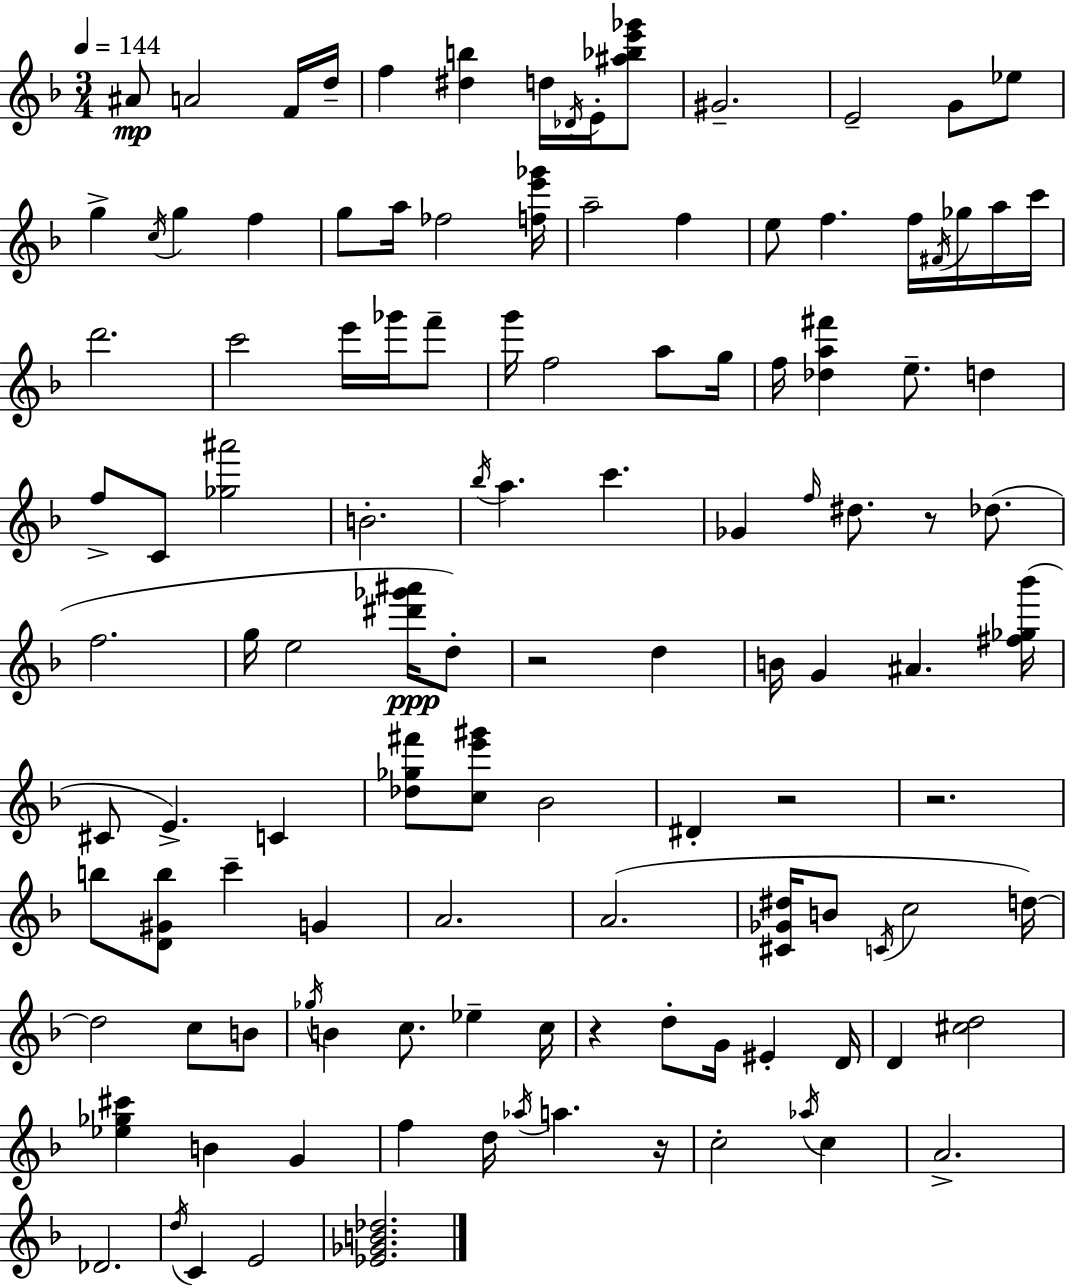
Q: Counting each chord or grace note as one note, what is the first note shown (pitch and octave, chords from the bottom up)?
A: A#4